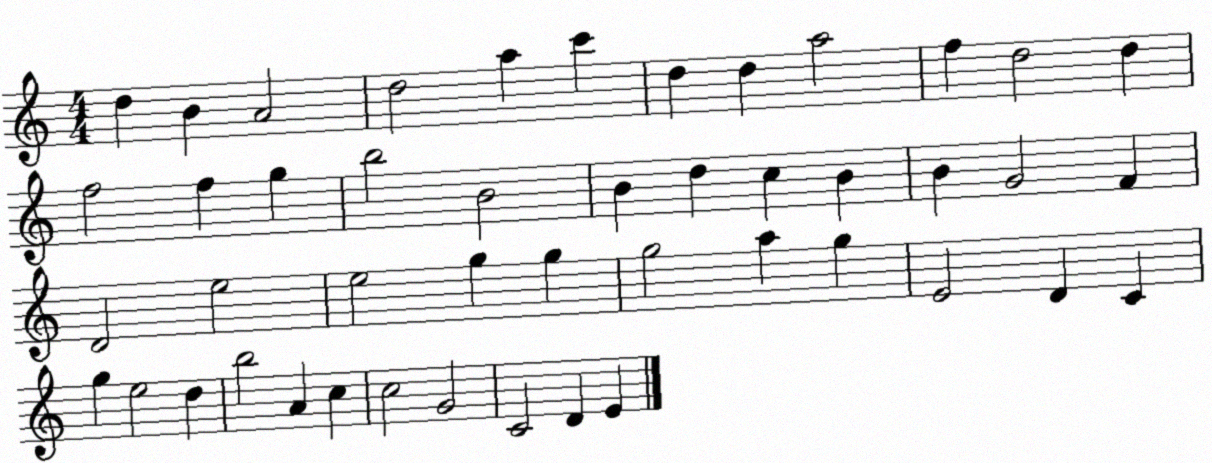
X:1
T:
M:4/4
L:1/8
K:C
d2 B2 A4 | d4 a2 c'2 | d2 d2 a4 | f2 d4 d2 |
f4 f2 g2 | b4 B4 | B2 d2 c2 B2 | B2 G4 F2 |
D4 e4 | e4 g2 g2 | g4 a2 g2 | E4 D2 C2 |
g2 e4 d2 | b4 A2 c2 | c4 G4 | C4 D2 E2 |]